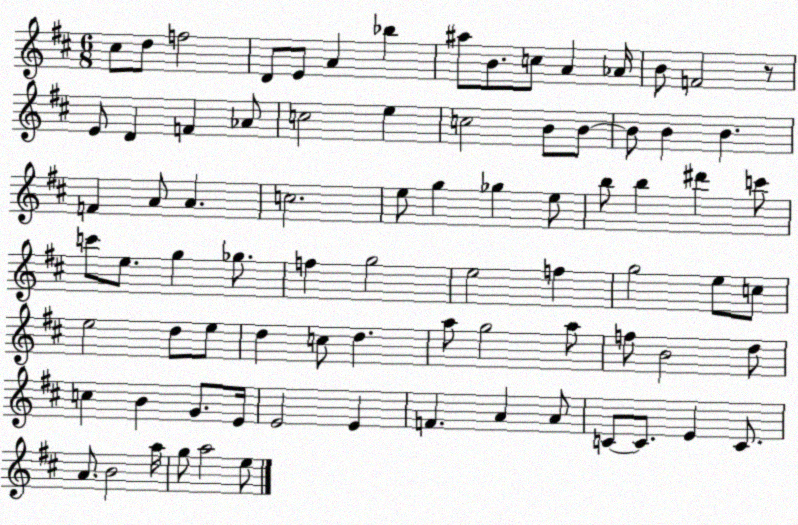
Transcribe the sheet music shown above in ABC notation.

X:1
T:
M:6/8
L:1/8
K:D
c d =f4 | D E A2 _b2 | ^a B3/2 =c =A2 _A/2 | B =F4 z |
E D2 =F2 _A | =c4 e2 | =c4 B B- | B B2 B3 |
=F2 A A3 | =c6 | e g2 _g2 e | b b2 ^d'2 =c' |
=c' e3/2 g2 _g3/2 | =f2 g4 | e4 =f2 | g4 e =c |
e4 d e | d2 =c d3 | a g4 a | =f B4 d |
=c2 B2 G3/2 E/2 | E4 E2 | =F3 A2 A | =C- =C3/2 E2 =C3/2 |
A3/2 B4 a/2 | g a4 e |]